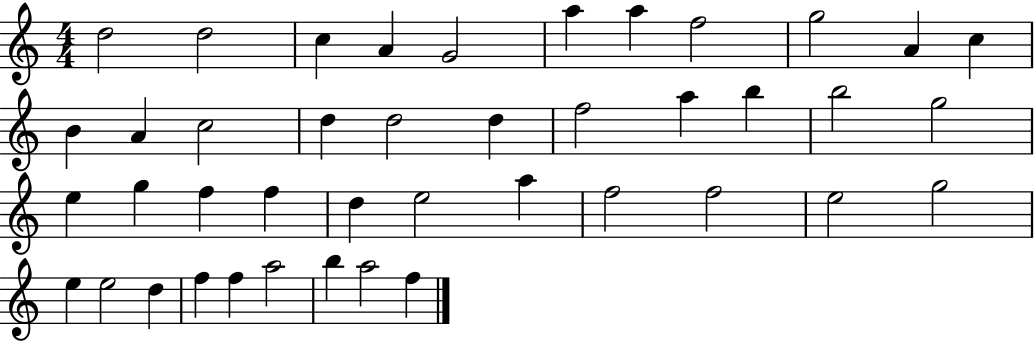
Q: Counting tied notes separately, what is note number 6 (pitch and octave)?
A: A5